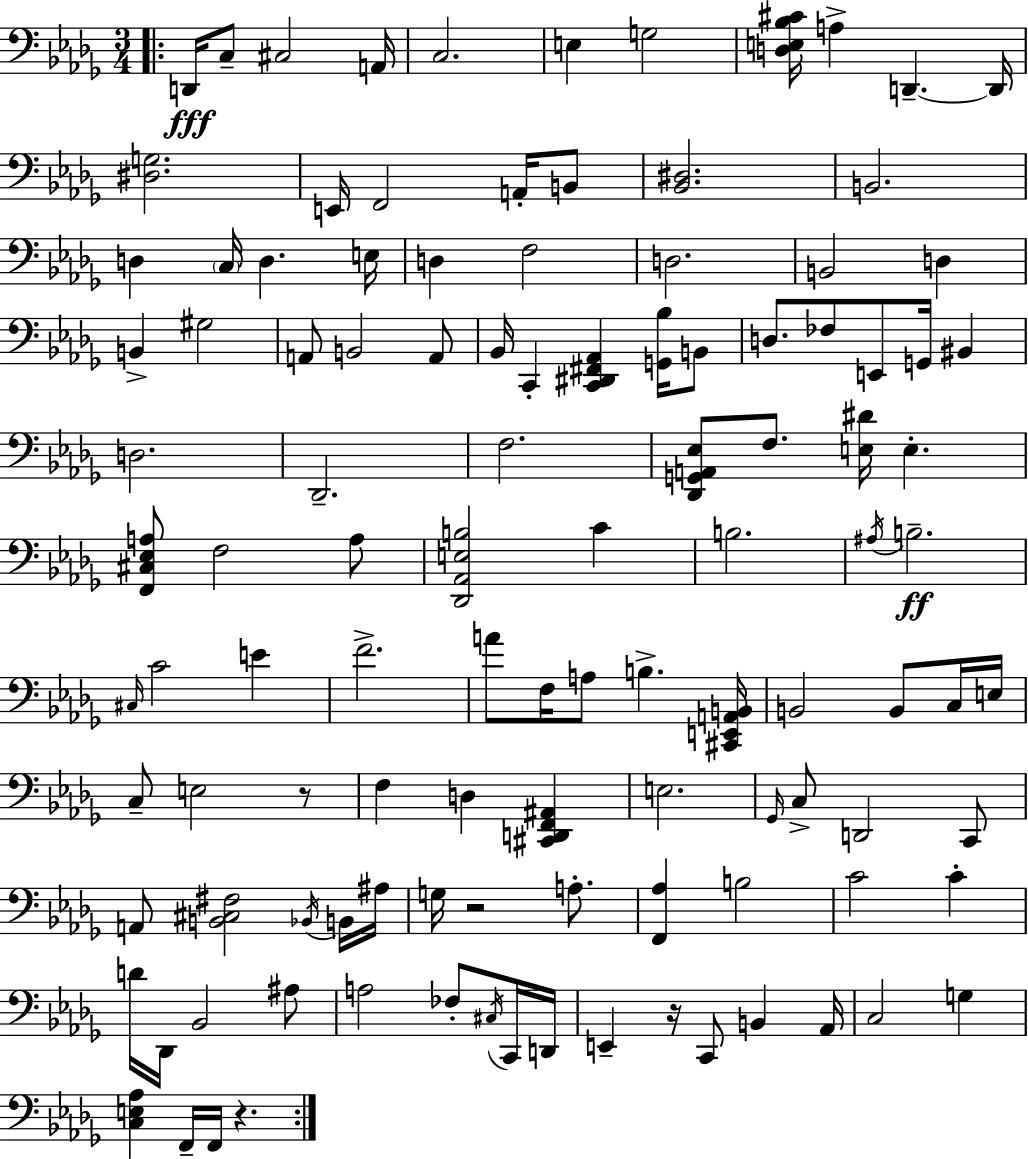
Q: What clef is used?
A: bass